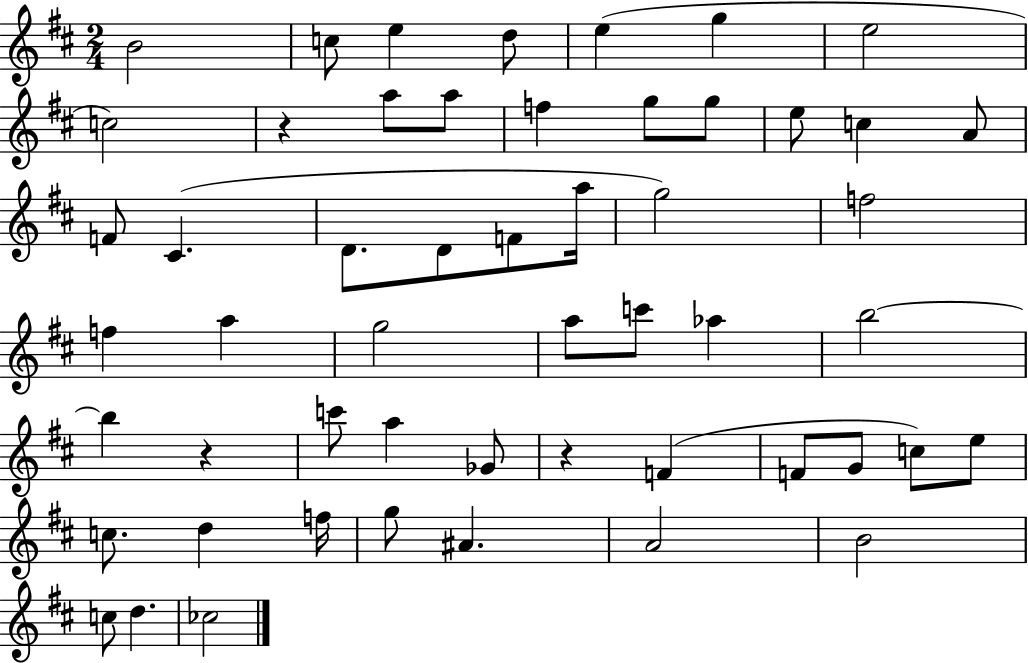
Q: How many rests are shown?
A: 3